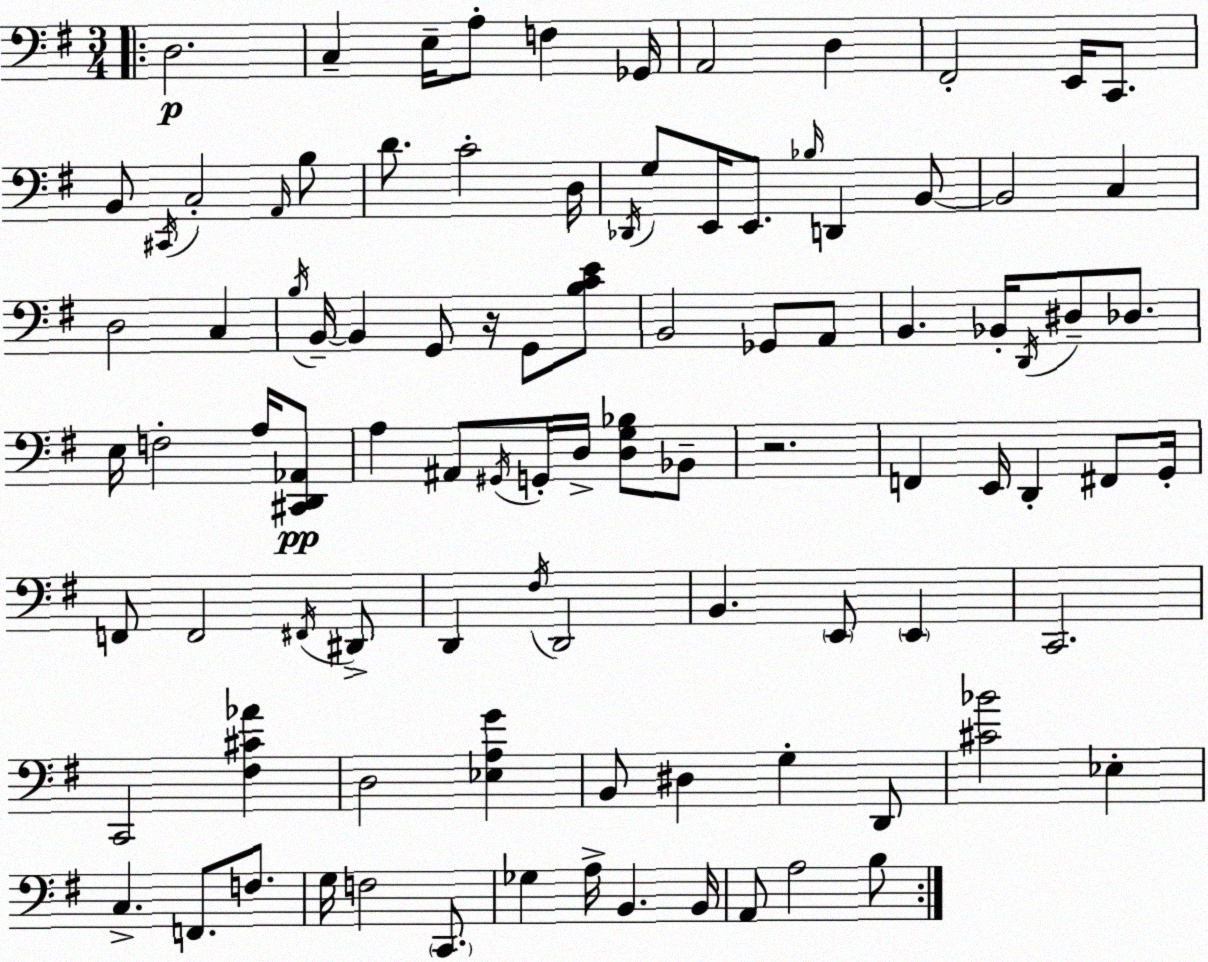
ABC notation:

X:1
T:
M:3/4
L:1/8
K:Em clef=bass
|: !p!D,6 | !tenuto!C,2 !tenuto!E,/2 .A, =F,2 _G,,/2 | A,,4 D,2 | .F,,4 E,,/2 C,,3/2 |
B,, {/^C,,/2} .=C,4 {A,,/2} B, | D3/2 .C4 D,/2 | {/_D,,/2} G, E,,/2 E,,3/2 {_B,/2} =D,,2 =B,,- | B,,4 C,2 |
D,4 C,2 | {/B,/2} !tenuto!B,,/2- B,,2 G,, z/2 G,, [B,CE] | B,,4 _G,, A,, | B,,3 ._B,,/2 {/D,,/2} !tenuto!^D, _D,3/2 |
E,/2 .=F,4 A,/2 !pp![^C,,D,,_A,,] | A,2 ^A,, {/^G,,/2} .=G,,/2 !accent!D,/2 [D,=G,_B,] !tenuto!_B,, | z6 | =F,,2 E,,/2 .D,,2 ^F,, .G,,/2 |
=F,, =F,,4 {/^F,,/2} !accent!^D,, | D,,2 {/F,/2} D,,4 | B,,3 E,, E,,2 | C,,6 |
C,,4 [F,^C_A]2 | D,4 [_E,A,G]2 | B,, ^D,2 .G,2 =D,, | [^C_B]4 ._E,2 |
!accent!C,3 =F,,3/2 =F,3/2 | G,/2 =F,4 C,,3/2 | _G,2 !accent!A,/2 B,,3 B,,/2 | A,, A,4 B, :|